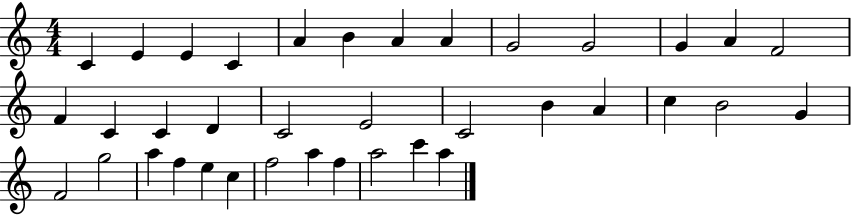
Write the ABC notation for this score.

X:1
T:
M:4/4
L:1/8
K:C
C2 E2 E2 C2 | A2 B2 A2 A2 | G4 G4 | G2 A2 F4 |
F2 C2 C2 D2 | C4 E4 | C4 B2 A2 | c2 B4 G2 |
F4 g4 | a2 f2 e2 c2 | f4 a2 f2 | a4 c'2 a2 |]